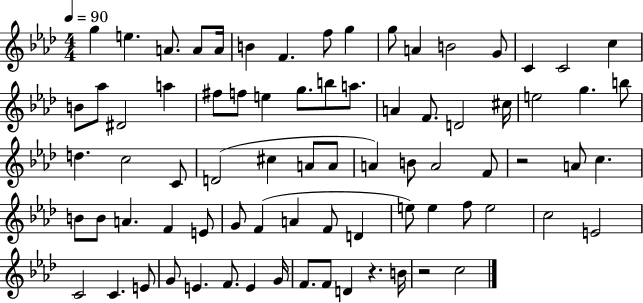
G5/q E5/q. A4/e. A4/e A4/s B4/q F4/q. F5/e G5/q G5/e A4/q B4/h G4/e C4/q C4/h C5/q B4/e Ab5/e D#4/h A5/q F#5/e F5/e E5/q G5/e. B5/e A5/e. A4/q F4/e. D4/h C#5/s E5/h G5/q. B5/e D5/q. C5/h C4/e D4/h C#5/q A4/e A4/e A4/q B4/e A4/h F4/e R/h A4/e C5/q. B4/e B4/e A4/q. F4/q E4/e G4/e F4/q A4/q F4/e D4/q E5/e E5/q F5/e E5/h C5/h E4/h C4/h C4/q. E4/e G4/e E4/q. F4/e. E4/q G4/s F4/e. F4/e D4/q R/q. B4/s R/h C5/h